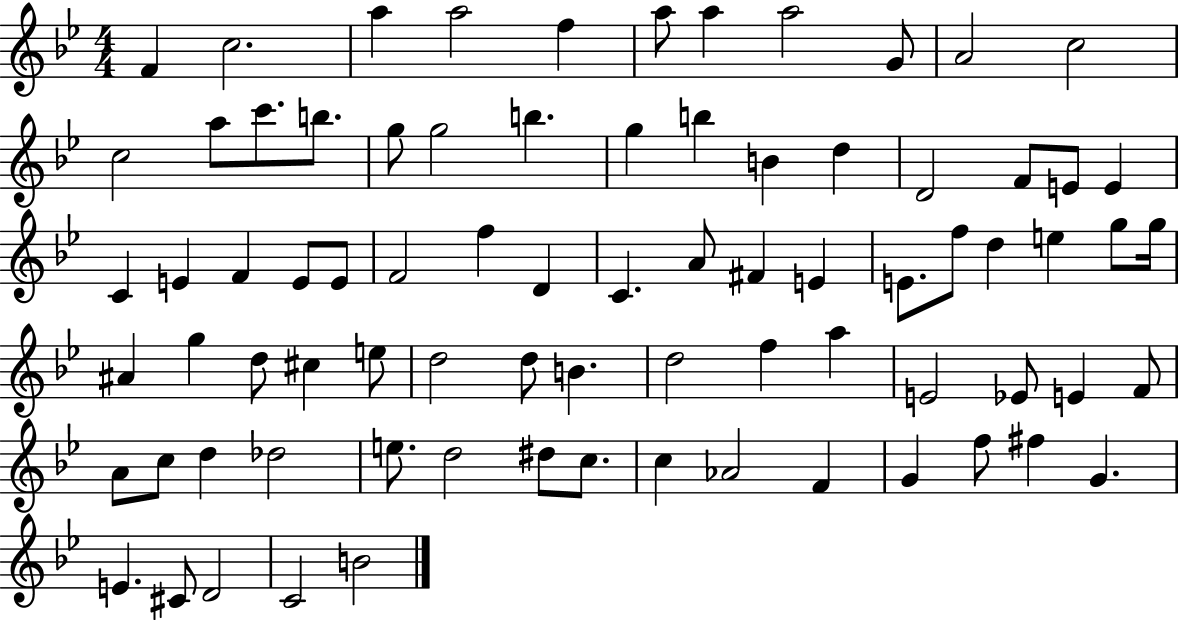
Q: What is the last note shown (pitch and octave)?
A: B4